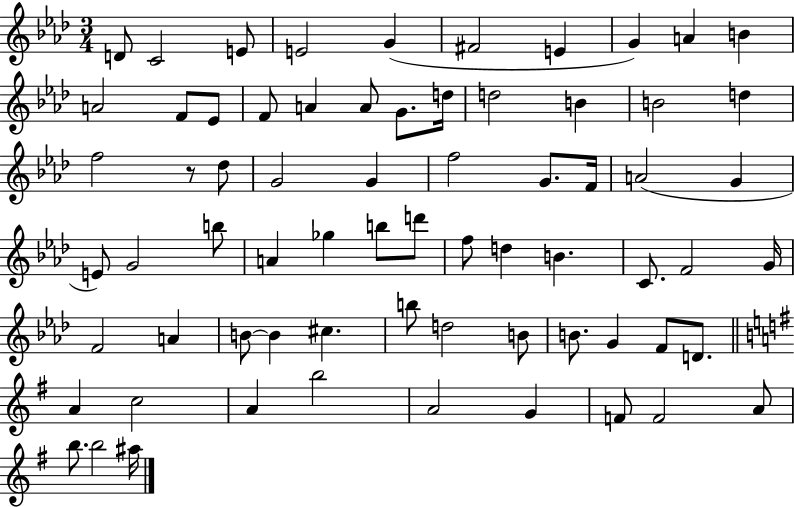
D4/e C4/h E4/e E4/h G4/q F#4/h E4/q G4/q A4/q B4/q A4/h F4/e Eb4/e F4/e A4/q A4/e G4/e. D5/s D5/h B4/q B4/h D5/q F5/h R/e Db5/e G4/h G4/q F5/h G4/e. F4/s A4/h G4/q E4/e G4/h B5/e A4/q Gb5/q B5/e D6/e F5/e D5/q B4/q. C4/e. F4/h G4/s F4/h A4/q B4/e B4/q C#5/q. B5/e D5/h B4/e B4/e. G4/q F4/e D4/e. A4/q C5/h A4/q B5/h A4/h G4/q F4/e F4/h A4/e B5/e. B5/h A#5/s